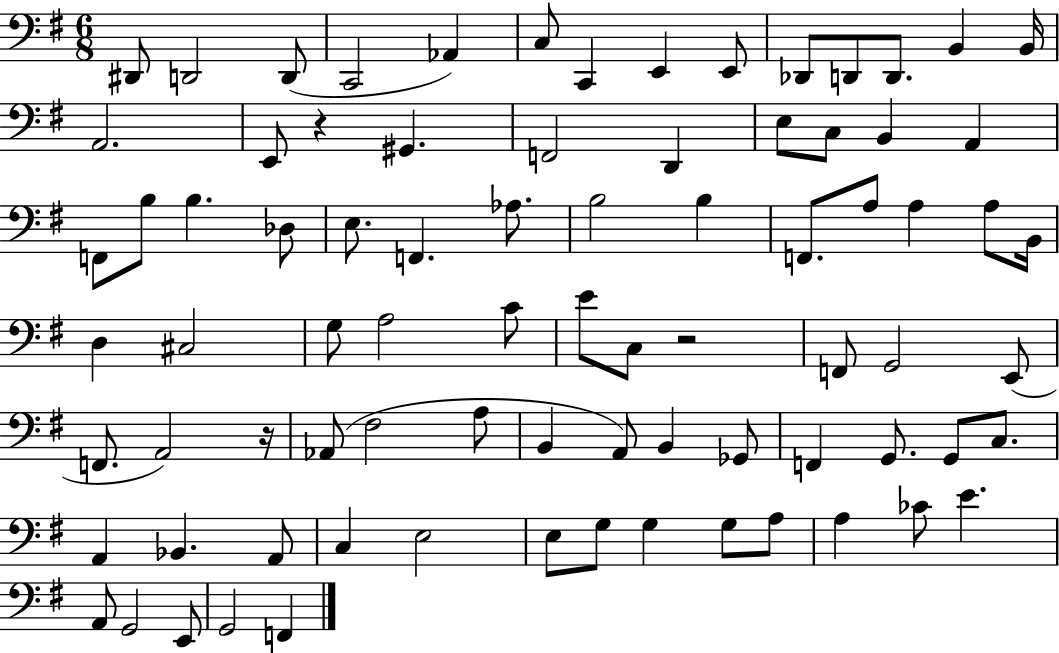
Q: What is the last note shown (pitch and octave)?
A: F2